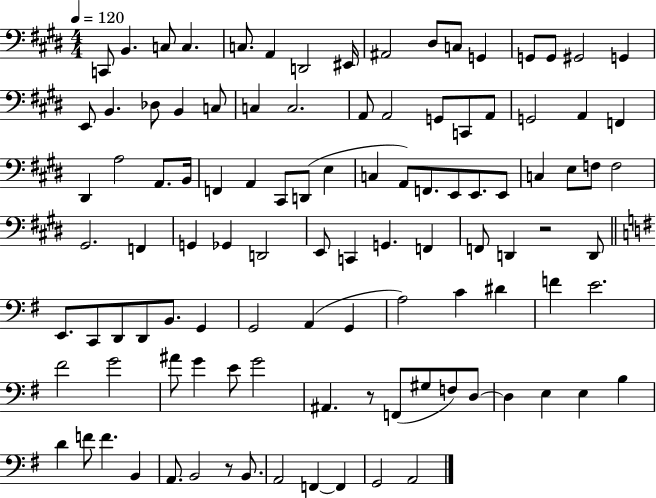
{
  \clef bass
  \numericTimeSignature
  \time 4/4
  \key e \major
  \tempo 4 = 120
  c,8 b,4. c8 c4. | c8. a,4 d,2 eis,16 | ais,2 dis8 c8 g,4 | g,8 g,8 gis,2 g,4 | \break e,8 b,4. des8 b,4 c8 | c4 c2. | a,8 a,2 g,8 c,8 a,8 | g,2 a,4 f,4 | \break dis,4 a2 a,8. b,16 | f,4 a,4 cis,8 d,8( e4 | c4 a,8) f,8. e,8 e,8. e,8 | c4 e8 f8 f2 | \break gis,2. f,4 | g,4 ges,4 d,2 | e,8 c,4 g,4. f,4 | f,8 d,4 r2 d,8 | \break \bar "||" \break \key e \minor e,8. c,8 d,8 d,8 b,8. g,4 | g,2 a,4( g,4 | a2) c'4 dis'4 | f'4 e'2. | \break fis'2 g'2 | ais'8 g'4 e'8 g'2 | ais,4. r8 f,8( gis8 f8) d8~ | d4 e4 e4 b4 | \break d'4 f'8 f'4. b,4 | a,8. b,2 r8 b,8. | a,2 f,4~ f,4 | g,2 a,2 | \break \bar "|."
}